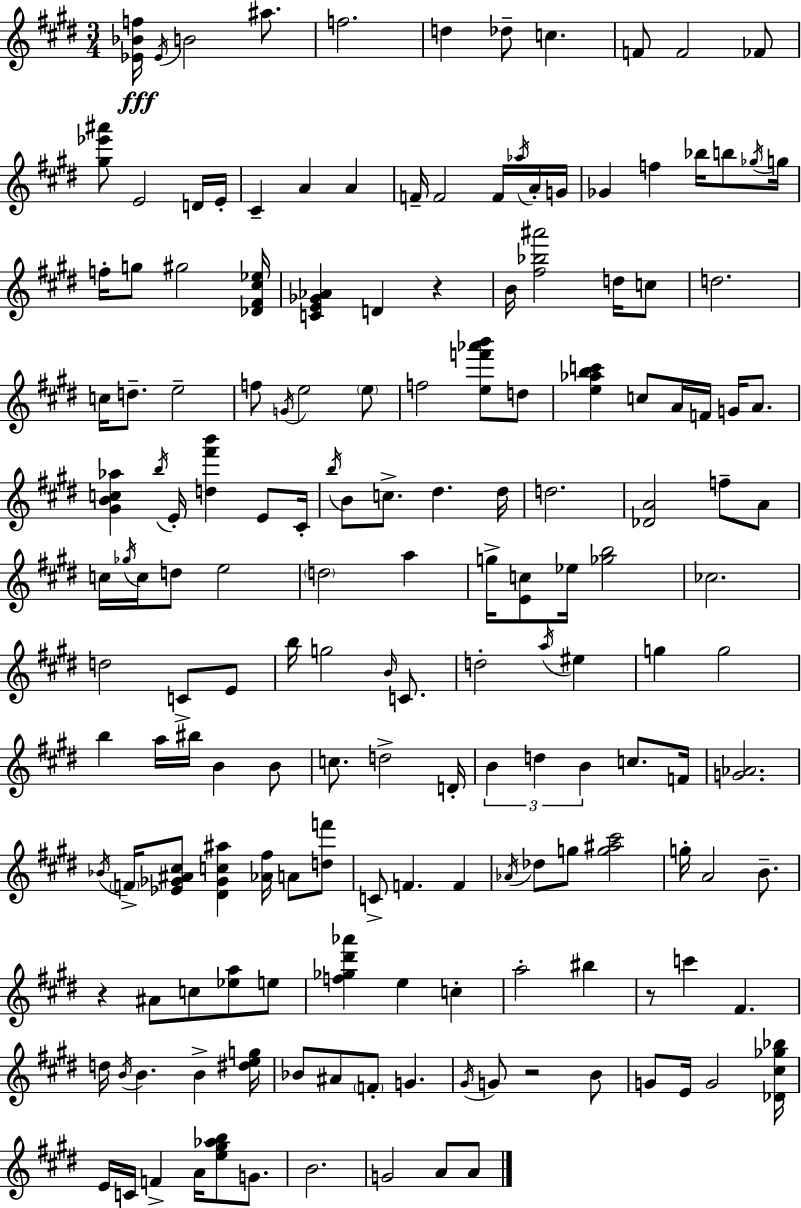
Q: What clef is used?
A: treble